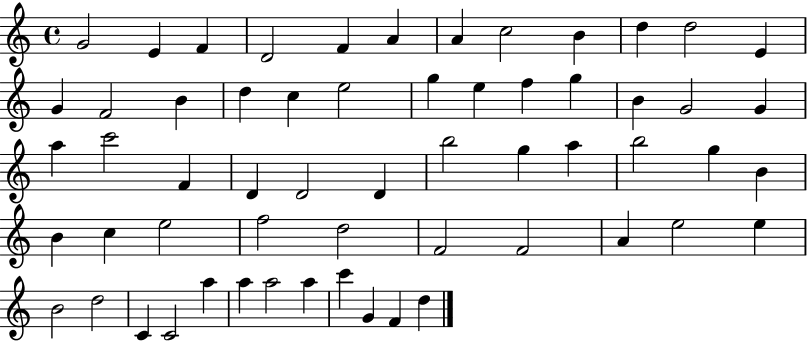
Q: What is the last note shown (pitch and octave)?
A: D5